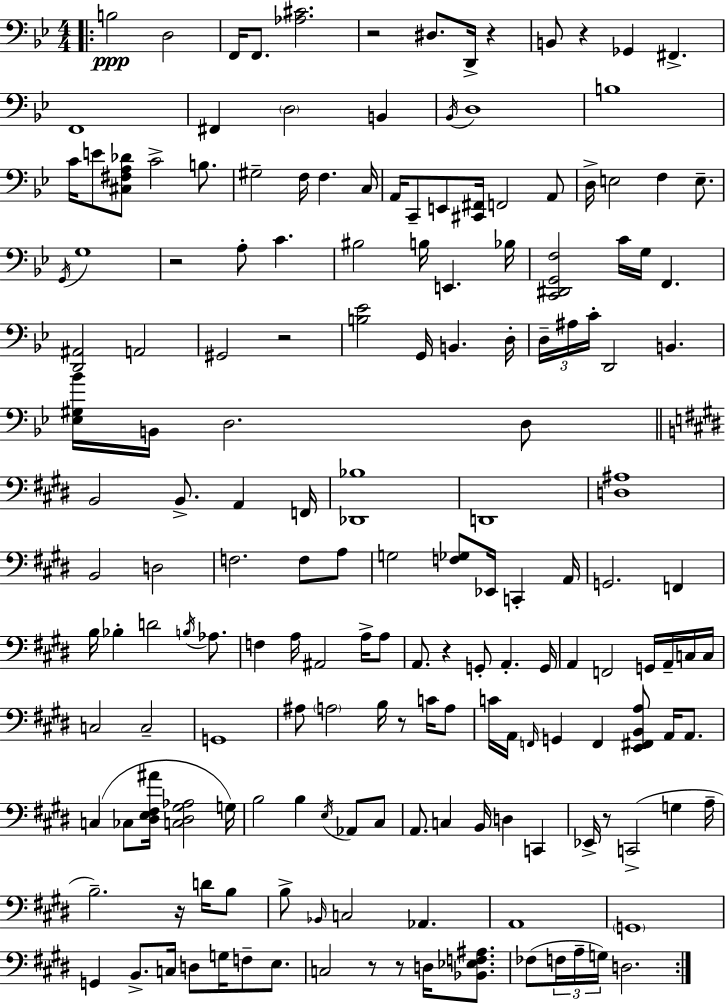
{
  \clef bass
  \numericTimeSignature
  \time 4/4
  \key bes \major
  \repeat volta 2 { \bar ".|:" b2\ppp d2 | f,16 f,8. <aes cis'>2. | r2 dis8. d,16-> r4 | b,8 r4 ges,4 fis,4.-> | \break f,1 | fis,4 \parenthesize d2 b,4 | \acciaccatura { bes,16 } d1 | b1 | \break c'16 e'8 <cis fis a des'>8 c'2-> b8. | gis2-- f16 f4. c16 | a,16 c,8-- e,8 <cis, fis,>16 f,2 a,8 | d16-> e2 f4 e8.-- | \break \acciaccatura { g,16 } g1 | r2 a8-. c'4. | bis2 b16 e,4. bes16 | <c, dis, g, f>2 c'16 g16 f,4. | \break <d, ais,>2 a,2 | gis,2 r2 | <b ees'>2 g,16 b,4. d16-. | \tuplet 3/2 { d16-- ais16 c'16-. } d,2 b,4. | \break <ees gis bes'>16 b,16 d2. d8 | \bar "||" \break \key e \major b,2 b,8.-> a,4 f,16 | <des, bes>1 | d,1 | <d ais>1 | \break b,2 d2 | f2. f8 a8 | g2 <f ges>8 ees,16 c,4-. a,16 | g,2. f,4 | \break b16 bes4-. d'2 \acciaccatura { b16 } aes8. | f4 a16 ais,2 a16-> a8 | a,8. r4 g,8-. a,4.-. g,16 | a,4 f,2 g,16 a,16-- c16 c16 | \break c2 c2-- | g,1 | ais8 \parenthesize a2 b16 r8 c'16 a8 | c'16 a,16 \grace { f,16 } g,4 f,4 <e, fis, b, a>8 a,16 a,8. | \break c4( ces8 <dis e fis ais'>16 <c dis gis aes>2 g16) | b2 b4 \acciaccatura { e16 } aes,8 cis8 | a,8. c4 b,16 d4 c,4 | ees,16-> r8 c,2->( g4 a16-- | \break b2.--) r16 d'16 b8 | b8-> \grace { bes,16 } c2 aes,4. | a,1 | \parenthesize g,1 | \break g,4 b,8.-> c16 d8 g16 f8-- e8. | c2 r8 r8 d16 <bes, ees f ais>8. | fes8( \tuplet 3/2 { f16 a16-- g16) } d2. | }
}